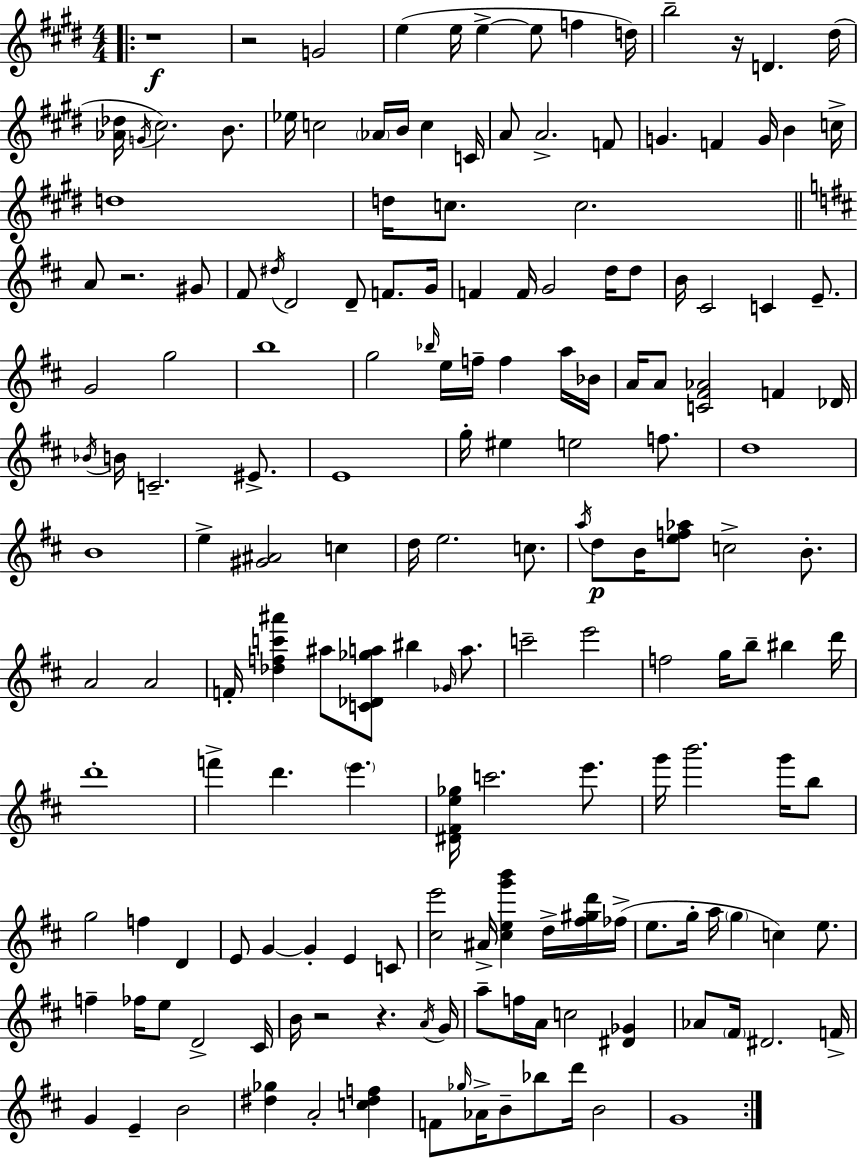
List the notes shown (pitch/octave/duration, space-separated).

R/w R/h G4/h E5/q E5/s E5/q E5/e F5/q D5/s B5/h R/s D4/q. D#5/s [Ab4,Db5]/s {G4/s} C#5/h. B4/e. Eb5/s C5/h Ab4/s B4/s C5/q C4/s A4/e A4/h. F4/e G4/q. F4/q G4/s B4/q C5/s D5/w D5/s C5/e. C5/h. A4/e R/h. G#4/e F#4/e {D#5/s} D4/h D4/e F4/e. G4/s F4/q F4/s G4/h D5/s D5/e B4/s C#4/h C4/q E4/e. G4/h G5/h B5/w G5/h {Bb5/s} E5/s F5/s F5/q A5/s Bb4/s A4/s A4/e [C4,F#4,Ab4]/h F4/q Db4/s {Bb4/s} B4/s C4/h. E#4/e. E4/w G5/s E#5/q E5/h F5/e. D5/w B4/w E5/q [G#4,A#4]/h C5/q D5/s E5/h. C5/e. {A5/s} D5/e B4/s [E5,F5,Ab5]/e C5/h B4/e. A4/h A4/h F4/s [Db5,F5,C6,A#6]/q A#5/e [C4,Db4,Gb5,A5]/e B#5/q {Gb4/s} A5/e. C6/h E6/h F5/h G5/s B5/e B#5/q D6/s D6/w F6/q D6/q. E6/q. [D#4,F#4,E5,Gb5]/s C6/h. E6/e. G6/s B6/h. G6/s B5/e G5/h F5/q D4/q E4/e G4/q G4/q E4/q C4/e [C#5,E6]/h A#4/s [C#5,E5,G6,B6]/q D5/s [F#5,G#5,D6]/s Fb5/s E5/e. G5/s A5/s G5/q C5/q E5/e. F5/q Fb5/s E5/e D4/h C#4/s B4/s R/h R/q. {A4/s} G4/s A5/e F5/s A4/s C5/h [D#4,Gb4]/q Ab4/e F#4/s D#4/h. F4/s G4/q E4/q B4/h [D#5,Gb5]/q A4/h [C5,D#5,F5]/q F4/e {Gb5/s} Ab4/s B4/e Bb5/e D6/s B4/h G4/w